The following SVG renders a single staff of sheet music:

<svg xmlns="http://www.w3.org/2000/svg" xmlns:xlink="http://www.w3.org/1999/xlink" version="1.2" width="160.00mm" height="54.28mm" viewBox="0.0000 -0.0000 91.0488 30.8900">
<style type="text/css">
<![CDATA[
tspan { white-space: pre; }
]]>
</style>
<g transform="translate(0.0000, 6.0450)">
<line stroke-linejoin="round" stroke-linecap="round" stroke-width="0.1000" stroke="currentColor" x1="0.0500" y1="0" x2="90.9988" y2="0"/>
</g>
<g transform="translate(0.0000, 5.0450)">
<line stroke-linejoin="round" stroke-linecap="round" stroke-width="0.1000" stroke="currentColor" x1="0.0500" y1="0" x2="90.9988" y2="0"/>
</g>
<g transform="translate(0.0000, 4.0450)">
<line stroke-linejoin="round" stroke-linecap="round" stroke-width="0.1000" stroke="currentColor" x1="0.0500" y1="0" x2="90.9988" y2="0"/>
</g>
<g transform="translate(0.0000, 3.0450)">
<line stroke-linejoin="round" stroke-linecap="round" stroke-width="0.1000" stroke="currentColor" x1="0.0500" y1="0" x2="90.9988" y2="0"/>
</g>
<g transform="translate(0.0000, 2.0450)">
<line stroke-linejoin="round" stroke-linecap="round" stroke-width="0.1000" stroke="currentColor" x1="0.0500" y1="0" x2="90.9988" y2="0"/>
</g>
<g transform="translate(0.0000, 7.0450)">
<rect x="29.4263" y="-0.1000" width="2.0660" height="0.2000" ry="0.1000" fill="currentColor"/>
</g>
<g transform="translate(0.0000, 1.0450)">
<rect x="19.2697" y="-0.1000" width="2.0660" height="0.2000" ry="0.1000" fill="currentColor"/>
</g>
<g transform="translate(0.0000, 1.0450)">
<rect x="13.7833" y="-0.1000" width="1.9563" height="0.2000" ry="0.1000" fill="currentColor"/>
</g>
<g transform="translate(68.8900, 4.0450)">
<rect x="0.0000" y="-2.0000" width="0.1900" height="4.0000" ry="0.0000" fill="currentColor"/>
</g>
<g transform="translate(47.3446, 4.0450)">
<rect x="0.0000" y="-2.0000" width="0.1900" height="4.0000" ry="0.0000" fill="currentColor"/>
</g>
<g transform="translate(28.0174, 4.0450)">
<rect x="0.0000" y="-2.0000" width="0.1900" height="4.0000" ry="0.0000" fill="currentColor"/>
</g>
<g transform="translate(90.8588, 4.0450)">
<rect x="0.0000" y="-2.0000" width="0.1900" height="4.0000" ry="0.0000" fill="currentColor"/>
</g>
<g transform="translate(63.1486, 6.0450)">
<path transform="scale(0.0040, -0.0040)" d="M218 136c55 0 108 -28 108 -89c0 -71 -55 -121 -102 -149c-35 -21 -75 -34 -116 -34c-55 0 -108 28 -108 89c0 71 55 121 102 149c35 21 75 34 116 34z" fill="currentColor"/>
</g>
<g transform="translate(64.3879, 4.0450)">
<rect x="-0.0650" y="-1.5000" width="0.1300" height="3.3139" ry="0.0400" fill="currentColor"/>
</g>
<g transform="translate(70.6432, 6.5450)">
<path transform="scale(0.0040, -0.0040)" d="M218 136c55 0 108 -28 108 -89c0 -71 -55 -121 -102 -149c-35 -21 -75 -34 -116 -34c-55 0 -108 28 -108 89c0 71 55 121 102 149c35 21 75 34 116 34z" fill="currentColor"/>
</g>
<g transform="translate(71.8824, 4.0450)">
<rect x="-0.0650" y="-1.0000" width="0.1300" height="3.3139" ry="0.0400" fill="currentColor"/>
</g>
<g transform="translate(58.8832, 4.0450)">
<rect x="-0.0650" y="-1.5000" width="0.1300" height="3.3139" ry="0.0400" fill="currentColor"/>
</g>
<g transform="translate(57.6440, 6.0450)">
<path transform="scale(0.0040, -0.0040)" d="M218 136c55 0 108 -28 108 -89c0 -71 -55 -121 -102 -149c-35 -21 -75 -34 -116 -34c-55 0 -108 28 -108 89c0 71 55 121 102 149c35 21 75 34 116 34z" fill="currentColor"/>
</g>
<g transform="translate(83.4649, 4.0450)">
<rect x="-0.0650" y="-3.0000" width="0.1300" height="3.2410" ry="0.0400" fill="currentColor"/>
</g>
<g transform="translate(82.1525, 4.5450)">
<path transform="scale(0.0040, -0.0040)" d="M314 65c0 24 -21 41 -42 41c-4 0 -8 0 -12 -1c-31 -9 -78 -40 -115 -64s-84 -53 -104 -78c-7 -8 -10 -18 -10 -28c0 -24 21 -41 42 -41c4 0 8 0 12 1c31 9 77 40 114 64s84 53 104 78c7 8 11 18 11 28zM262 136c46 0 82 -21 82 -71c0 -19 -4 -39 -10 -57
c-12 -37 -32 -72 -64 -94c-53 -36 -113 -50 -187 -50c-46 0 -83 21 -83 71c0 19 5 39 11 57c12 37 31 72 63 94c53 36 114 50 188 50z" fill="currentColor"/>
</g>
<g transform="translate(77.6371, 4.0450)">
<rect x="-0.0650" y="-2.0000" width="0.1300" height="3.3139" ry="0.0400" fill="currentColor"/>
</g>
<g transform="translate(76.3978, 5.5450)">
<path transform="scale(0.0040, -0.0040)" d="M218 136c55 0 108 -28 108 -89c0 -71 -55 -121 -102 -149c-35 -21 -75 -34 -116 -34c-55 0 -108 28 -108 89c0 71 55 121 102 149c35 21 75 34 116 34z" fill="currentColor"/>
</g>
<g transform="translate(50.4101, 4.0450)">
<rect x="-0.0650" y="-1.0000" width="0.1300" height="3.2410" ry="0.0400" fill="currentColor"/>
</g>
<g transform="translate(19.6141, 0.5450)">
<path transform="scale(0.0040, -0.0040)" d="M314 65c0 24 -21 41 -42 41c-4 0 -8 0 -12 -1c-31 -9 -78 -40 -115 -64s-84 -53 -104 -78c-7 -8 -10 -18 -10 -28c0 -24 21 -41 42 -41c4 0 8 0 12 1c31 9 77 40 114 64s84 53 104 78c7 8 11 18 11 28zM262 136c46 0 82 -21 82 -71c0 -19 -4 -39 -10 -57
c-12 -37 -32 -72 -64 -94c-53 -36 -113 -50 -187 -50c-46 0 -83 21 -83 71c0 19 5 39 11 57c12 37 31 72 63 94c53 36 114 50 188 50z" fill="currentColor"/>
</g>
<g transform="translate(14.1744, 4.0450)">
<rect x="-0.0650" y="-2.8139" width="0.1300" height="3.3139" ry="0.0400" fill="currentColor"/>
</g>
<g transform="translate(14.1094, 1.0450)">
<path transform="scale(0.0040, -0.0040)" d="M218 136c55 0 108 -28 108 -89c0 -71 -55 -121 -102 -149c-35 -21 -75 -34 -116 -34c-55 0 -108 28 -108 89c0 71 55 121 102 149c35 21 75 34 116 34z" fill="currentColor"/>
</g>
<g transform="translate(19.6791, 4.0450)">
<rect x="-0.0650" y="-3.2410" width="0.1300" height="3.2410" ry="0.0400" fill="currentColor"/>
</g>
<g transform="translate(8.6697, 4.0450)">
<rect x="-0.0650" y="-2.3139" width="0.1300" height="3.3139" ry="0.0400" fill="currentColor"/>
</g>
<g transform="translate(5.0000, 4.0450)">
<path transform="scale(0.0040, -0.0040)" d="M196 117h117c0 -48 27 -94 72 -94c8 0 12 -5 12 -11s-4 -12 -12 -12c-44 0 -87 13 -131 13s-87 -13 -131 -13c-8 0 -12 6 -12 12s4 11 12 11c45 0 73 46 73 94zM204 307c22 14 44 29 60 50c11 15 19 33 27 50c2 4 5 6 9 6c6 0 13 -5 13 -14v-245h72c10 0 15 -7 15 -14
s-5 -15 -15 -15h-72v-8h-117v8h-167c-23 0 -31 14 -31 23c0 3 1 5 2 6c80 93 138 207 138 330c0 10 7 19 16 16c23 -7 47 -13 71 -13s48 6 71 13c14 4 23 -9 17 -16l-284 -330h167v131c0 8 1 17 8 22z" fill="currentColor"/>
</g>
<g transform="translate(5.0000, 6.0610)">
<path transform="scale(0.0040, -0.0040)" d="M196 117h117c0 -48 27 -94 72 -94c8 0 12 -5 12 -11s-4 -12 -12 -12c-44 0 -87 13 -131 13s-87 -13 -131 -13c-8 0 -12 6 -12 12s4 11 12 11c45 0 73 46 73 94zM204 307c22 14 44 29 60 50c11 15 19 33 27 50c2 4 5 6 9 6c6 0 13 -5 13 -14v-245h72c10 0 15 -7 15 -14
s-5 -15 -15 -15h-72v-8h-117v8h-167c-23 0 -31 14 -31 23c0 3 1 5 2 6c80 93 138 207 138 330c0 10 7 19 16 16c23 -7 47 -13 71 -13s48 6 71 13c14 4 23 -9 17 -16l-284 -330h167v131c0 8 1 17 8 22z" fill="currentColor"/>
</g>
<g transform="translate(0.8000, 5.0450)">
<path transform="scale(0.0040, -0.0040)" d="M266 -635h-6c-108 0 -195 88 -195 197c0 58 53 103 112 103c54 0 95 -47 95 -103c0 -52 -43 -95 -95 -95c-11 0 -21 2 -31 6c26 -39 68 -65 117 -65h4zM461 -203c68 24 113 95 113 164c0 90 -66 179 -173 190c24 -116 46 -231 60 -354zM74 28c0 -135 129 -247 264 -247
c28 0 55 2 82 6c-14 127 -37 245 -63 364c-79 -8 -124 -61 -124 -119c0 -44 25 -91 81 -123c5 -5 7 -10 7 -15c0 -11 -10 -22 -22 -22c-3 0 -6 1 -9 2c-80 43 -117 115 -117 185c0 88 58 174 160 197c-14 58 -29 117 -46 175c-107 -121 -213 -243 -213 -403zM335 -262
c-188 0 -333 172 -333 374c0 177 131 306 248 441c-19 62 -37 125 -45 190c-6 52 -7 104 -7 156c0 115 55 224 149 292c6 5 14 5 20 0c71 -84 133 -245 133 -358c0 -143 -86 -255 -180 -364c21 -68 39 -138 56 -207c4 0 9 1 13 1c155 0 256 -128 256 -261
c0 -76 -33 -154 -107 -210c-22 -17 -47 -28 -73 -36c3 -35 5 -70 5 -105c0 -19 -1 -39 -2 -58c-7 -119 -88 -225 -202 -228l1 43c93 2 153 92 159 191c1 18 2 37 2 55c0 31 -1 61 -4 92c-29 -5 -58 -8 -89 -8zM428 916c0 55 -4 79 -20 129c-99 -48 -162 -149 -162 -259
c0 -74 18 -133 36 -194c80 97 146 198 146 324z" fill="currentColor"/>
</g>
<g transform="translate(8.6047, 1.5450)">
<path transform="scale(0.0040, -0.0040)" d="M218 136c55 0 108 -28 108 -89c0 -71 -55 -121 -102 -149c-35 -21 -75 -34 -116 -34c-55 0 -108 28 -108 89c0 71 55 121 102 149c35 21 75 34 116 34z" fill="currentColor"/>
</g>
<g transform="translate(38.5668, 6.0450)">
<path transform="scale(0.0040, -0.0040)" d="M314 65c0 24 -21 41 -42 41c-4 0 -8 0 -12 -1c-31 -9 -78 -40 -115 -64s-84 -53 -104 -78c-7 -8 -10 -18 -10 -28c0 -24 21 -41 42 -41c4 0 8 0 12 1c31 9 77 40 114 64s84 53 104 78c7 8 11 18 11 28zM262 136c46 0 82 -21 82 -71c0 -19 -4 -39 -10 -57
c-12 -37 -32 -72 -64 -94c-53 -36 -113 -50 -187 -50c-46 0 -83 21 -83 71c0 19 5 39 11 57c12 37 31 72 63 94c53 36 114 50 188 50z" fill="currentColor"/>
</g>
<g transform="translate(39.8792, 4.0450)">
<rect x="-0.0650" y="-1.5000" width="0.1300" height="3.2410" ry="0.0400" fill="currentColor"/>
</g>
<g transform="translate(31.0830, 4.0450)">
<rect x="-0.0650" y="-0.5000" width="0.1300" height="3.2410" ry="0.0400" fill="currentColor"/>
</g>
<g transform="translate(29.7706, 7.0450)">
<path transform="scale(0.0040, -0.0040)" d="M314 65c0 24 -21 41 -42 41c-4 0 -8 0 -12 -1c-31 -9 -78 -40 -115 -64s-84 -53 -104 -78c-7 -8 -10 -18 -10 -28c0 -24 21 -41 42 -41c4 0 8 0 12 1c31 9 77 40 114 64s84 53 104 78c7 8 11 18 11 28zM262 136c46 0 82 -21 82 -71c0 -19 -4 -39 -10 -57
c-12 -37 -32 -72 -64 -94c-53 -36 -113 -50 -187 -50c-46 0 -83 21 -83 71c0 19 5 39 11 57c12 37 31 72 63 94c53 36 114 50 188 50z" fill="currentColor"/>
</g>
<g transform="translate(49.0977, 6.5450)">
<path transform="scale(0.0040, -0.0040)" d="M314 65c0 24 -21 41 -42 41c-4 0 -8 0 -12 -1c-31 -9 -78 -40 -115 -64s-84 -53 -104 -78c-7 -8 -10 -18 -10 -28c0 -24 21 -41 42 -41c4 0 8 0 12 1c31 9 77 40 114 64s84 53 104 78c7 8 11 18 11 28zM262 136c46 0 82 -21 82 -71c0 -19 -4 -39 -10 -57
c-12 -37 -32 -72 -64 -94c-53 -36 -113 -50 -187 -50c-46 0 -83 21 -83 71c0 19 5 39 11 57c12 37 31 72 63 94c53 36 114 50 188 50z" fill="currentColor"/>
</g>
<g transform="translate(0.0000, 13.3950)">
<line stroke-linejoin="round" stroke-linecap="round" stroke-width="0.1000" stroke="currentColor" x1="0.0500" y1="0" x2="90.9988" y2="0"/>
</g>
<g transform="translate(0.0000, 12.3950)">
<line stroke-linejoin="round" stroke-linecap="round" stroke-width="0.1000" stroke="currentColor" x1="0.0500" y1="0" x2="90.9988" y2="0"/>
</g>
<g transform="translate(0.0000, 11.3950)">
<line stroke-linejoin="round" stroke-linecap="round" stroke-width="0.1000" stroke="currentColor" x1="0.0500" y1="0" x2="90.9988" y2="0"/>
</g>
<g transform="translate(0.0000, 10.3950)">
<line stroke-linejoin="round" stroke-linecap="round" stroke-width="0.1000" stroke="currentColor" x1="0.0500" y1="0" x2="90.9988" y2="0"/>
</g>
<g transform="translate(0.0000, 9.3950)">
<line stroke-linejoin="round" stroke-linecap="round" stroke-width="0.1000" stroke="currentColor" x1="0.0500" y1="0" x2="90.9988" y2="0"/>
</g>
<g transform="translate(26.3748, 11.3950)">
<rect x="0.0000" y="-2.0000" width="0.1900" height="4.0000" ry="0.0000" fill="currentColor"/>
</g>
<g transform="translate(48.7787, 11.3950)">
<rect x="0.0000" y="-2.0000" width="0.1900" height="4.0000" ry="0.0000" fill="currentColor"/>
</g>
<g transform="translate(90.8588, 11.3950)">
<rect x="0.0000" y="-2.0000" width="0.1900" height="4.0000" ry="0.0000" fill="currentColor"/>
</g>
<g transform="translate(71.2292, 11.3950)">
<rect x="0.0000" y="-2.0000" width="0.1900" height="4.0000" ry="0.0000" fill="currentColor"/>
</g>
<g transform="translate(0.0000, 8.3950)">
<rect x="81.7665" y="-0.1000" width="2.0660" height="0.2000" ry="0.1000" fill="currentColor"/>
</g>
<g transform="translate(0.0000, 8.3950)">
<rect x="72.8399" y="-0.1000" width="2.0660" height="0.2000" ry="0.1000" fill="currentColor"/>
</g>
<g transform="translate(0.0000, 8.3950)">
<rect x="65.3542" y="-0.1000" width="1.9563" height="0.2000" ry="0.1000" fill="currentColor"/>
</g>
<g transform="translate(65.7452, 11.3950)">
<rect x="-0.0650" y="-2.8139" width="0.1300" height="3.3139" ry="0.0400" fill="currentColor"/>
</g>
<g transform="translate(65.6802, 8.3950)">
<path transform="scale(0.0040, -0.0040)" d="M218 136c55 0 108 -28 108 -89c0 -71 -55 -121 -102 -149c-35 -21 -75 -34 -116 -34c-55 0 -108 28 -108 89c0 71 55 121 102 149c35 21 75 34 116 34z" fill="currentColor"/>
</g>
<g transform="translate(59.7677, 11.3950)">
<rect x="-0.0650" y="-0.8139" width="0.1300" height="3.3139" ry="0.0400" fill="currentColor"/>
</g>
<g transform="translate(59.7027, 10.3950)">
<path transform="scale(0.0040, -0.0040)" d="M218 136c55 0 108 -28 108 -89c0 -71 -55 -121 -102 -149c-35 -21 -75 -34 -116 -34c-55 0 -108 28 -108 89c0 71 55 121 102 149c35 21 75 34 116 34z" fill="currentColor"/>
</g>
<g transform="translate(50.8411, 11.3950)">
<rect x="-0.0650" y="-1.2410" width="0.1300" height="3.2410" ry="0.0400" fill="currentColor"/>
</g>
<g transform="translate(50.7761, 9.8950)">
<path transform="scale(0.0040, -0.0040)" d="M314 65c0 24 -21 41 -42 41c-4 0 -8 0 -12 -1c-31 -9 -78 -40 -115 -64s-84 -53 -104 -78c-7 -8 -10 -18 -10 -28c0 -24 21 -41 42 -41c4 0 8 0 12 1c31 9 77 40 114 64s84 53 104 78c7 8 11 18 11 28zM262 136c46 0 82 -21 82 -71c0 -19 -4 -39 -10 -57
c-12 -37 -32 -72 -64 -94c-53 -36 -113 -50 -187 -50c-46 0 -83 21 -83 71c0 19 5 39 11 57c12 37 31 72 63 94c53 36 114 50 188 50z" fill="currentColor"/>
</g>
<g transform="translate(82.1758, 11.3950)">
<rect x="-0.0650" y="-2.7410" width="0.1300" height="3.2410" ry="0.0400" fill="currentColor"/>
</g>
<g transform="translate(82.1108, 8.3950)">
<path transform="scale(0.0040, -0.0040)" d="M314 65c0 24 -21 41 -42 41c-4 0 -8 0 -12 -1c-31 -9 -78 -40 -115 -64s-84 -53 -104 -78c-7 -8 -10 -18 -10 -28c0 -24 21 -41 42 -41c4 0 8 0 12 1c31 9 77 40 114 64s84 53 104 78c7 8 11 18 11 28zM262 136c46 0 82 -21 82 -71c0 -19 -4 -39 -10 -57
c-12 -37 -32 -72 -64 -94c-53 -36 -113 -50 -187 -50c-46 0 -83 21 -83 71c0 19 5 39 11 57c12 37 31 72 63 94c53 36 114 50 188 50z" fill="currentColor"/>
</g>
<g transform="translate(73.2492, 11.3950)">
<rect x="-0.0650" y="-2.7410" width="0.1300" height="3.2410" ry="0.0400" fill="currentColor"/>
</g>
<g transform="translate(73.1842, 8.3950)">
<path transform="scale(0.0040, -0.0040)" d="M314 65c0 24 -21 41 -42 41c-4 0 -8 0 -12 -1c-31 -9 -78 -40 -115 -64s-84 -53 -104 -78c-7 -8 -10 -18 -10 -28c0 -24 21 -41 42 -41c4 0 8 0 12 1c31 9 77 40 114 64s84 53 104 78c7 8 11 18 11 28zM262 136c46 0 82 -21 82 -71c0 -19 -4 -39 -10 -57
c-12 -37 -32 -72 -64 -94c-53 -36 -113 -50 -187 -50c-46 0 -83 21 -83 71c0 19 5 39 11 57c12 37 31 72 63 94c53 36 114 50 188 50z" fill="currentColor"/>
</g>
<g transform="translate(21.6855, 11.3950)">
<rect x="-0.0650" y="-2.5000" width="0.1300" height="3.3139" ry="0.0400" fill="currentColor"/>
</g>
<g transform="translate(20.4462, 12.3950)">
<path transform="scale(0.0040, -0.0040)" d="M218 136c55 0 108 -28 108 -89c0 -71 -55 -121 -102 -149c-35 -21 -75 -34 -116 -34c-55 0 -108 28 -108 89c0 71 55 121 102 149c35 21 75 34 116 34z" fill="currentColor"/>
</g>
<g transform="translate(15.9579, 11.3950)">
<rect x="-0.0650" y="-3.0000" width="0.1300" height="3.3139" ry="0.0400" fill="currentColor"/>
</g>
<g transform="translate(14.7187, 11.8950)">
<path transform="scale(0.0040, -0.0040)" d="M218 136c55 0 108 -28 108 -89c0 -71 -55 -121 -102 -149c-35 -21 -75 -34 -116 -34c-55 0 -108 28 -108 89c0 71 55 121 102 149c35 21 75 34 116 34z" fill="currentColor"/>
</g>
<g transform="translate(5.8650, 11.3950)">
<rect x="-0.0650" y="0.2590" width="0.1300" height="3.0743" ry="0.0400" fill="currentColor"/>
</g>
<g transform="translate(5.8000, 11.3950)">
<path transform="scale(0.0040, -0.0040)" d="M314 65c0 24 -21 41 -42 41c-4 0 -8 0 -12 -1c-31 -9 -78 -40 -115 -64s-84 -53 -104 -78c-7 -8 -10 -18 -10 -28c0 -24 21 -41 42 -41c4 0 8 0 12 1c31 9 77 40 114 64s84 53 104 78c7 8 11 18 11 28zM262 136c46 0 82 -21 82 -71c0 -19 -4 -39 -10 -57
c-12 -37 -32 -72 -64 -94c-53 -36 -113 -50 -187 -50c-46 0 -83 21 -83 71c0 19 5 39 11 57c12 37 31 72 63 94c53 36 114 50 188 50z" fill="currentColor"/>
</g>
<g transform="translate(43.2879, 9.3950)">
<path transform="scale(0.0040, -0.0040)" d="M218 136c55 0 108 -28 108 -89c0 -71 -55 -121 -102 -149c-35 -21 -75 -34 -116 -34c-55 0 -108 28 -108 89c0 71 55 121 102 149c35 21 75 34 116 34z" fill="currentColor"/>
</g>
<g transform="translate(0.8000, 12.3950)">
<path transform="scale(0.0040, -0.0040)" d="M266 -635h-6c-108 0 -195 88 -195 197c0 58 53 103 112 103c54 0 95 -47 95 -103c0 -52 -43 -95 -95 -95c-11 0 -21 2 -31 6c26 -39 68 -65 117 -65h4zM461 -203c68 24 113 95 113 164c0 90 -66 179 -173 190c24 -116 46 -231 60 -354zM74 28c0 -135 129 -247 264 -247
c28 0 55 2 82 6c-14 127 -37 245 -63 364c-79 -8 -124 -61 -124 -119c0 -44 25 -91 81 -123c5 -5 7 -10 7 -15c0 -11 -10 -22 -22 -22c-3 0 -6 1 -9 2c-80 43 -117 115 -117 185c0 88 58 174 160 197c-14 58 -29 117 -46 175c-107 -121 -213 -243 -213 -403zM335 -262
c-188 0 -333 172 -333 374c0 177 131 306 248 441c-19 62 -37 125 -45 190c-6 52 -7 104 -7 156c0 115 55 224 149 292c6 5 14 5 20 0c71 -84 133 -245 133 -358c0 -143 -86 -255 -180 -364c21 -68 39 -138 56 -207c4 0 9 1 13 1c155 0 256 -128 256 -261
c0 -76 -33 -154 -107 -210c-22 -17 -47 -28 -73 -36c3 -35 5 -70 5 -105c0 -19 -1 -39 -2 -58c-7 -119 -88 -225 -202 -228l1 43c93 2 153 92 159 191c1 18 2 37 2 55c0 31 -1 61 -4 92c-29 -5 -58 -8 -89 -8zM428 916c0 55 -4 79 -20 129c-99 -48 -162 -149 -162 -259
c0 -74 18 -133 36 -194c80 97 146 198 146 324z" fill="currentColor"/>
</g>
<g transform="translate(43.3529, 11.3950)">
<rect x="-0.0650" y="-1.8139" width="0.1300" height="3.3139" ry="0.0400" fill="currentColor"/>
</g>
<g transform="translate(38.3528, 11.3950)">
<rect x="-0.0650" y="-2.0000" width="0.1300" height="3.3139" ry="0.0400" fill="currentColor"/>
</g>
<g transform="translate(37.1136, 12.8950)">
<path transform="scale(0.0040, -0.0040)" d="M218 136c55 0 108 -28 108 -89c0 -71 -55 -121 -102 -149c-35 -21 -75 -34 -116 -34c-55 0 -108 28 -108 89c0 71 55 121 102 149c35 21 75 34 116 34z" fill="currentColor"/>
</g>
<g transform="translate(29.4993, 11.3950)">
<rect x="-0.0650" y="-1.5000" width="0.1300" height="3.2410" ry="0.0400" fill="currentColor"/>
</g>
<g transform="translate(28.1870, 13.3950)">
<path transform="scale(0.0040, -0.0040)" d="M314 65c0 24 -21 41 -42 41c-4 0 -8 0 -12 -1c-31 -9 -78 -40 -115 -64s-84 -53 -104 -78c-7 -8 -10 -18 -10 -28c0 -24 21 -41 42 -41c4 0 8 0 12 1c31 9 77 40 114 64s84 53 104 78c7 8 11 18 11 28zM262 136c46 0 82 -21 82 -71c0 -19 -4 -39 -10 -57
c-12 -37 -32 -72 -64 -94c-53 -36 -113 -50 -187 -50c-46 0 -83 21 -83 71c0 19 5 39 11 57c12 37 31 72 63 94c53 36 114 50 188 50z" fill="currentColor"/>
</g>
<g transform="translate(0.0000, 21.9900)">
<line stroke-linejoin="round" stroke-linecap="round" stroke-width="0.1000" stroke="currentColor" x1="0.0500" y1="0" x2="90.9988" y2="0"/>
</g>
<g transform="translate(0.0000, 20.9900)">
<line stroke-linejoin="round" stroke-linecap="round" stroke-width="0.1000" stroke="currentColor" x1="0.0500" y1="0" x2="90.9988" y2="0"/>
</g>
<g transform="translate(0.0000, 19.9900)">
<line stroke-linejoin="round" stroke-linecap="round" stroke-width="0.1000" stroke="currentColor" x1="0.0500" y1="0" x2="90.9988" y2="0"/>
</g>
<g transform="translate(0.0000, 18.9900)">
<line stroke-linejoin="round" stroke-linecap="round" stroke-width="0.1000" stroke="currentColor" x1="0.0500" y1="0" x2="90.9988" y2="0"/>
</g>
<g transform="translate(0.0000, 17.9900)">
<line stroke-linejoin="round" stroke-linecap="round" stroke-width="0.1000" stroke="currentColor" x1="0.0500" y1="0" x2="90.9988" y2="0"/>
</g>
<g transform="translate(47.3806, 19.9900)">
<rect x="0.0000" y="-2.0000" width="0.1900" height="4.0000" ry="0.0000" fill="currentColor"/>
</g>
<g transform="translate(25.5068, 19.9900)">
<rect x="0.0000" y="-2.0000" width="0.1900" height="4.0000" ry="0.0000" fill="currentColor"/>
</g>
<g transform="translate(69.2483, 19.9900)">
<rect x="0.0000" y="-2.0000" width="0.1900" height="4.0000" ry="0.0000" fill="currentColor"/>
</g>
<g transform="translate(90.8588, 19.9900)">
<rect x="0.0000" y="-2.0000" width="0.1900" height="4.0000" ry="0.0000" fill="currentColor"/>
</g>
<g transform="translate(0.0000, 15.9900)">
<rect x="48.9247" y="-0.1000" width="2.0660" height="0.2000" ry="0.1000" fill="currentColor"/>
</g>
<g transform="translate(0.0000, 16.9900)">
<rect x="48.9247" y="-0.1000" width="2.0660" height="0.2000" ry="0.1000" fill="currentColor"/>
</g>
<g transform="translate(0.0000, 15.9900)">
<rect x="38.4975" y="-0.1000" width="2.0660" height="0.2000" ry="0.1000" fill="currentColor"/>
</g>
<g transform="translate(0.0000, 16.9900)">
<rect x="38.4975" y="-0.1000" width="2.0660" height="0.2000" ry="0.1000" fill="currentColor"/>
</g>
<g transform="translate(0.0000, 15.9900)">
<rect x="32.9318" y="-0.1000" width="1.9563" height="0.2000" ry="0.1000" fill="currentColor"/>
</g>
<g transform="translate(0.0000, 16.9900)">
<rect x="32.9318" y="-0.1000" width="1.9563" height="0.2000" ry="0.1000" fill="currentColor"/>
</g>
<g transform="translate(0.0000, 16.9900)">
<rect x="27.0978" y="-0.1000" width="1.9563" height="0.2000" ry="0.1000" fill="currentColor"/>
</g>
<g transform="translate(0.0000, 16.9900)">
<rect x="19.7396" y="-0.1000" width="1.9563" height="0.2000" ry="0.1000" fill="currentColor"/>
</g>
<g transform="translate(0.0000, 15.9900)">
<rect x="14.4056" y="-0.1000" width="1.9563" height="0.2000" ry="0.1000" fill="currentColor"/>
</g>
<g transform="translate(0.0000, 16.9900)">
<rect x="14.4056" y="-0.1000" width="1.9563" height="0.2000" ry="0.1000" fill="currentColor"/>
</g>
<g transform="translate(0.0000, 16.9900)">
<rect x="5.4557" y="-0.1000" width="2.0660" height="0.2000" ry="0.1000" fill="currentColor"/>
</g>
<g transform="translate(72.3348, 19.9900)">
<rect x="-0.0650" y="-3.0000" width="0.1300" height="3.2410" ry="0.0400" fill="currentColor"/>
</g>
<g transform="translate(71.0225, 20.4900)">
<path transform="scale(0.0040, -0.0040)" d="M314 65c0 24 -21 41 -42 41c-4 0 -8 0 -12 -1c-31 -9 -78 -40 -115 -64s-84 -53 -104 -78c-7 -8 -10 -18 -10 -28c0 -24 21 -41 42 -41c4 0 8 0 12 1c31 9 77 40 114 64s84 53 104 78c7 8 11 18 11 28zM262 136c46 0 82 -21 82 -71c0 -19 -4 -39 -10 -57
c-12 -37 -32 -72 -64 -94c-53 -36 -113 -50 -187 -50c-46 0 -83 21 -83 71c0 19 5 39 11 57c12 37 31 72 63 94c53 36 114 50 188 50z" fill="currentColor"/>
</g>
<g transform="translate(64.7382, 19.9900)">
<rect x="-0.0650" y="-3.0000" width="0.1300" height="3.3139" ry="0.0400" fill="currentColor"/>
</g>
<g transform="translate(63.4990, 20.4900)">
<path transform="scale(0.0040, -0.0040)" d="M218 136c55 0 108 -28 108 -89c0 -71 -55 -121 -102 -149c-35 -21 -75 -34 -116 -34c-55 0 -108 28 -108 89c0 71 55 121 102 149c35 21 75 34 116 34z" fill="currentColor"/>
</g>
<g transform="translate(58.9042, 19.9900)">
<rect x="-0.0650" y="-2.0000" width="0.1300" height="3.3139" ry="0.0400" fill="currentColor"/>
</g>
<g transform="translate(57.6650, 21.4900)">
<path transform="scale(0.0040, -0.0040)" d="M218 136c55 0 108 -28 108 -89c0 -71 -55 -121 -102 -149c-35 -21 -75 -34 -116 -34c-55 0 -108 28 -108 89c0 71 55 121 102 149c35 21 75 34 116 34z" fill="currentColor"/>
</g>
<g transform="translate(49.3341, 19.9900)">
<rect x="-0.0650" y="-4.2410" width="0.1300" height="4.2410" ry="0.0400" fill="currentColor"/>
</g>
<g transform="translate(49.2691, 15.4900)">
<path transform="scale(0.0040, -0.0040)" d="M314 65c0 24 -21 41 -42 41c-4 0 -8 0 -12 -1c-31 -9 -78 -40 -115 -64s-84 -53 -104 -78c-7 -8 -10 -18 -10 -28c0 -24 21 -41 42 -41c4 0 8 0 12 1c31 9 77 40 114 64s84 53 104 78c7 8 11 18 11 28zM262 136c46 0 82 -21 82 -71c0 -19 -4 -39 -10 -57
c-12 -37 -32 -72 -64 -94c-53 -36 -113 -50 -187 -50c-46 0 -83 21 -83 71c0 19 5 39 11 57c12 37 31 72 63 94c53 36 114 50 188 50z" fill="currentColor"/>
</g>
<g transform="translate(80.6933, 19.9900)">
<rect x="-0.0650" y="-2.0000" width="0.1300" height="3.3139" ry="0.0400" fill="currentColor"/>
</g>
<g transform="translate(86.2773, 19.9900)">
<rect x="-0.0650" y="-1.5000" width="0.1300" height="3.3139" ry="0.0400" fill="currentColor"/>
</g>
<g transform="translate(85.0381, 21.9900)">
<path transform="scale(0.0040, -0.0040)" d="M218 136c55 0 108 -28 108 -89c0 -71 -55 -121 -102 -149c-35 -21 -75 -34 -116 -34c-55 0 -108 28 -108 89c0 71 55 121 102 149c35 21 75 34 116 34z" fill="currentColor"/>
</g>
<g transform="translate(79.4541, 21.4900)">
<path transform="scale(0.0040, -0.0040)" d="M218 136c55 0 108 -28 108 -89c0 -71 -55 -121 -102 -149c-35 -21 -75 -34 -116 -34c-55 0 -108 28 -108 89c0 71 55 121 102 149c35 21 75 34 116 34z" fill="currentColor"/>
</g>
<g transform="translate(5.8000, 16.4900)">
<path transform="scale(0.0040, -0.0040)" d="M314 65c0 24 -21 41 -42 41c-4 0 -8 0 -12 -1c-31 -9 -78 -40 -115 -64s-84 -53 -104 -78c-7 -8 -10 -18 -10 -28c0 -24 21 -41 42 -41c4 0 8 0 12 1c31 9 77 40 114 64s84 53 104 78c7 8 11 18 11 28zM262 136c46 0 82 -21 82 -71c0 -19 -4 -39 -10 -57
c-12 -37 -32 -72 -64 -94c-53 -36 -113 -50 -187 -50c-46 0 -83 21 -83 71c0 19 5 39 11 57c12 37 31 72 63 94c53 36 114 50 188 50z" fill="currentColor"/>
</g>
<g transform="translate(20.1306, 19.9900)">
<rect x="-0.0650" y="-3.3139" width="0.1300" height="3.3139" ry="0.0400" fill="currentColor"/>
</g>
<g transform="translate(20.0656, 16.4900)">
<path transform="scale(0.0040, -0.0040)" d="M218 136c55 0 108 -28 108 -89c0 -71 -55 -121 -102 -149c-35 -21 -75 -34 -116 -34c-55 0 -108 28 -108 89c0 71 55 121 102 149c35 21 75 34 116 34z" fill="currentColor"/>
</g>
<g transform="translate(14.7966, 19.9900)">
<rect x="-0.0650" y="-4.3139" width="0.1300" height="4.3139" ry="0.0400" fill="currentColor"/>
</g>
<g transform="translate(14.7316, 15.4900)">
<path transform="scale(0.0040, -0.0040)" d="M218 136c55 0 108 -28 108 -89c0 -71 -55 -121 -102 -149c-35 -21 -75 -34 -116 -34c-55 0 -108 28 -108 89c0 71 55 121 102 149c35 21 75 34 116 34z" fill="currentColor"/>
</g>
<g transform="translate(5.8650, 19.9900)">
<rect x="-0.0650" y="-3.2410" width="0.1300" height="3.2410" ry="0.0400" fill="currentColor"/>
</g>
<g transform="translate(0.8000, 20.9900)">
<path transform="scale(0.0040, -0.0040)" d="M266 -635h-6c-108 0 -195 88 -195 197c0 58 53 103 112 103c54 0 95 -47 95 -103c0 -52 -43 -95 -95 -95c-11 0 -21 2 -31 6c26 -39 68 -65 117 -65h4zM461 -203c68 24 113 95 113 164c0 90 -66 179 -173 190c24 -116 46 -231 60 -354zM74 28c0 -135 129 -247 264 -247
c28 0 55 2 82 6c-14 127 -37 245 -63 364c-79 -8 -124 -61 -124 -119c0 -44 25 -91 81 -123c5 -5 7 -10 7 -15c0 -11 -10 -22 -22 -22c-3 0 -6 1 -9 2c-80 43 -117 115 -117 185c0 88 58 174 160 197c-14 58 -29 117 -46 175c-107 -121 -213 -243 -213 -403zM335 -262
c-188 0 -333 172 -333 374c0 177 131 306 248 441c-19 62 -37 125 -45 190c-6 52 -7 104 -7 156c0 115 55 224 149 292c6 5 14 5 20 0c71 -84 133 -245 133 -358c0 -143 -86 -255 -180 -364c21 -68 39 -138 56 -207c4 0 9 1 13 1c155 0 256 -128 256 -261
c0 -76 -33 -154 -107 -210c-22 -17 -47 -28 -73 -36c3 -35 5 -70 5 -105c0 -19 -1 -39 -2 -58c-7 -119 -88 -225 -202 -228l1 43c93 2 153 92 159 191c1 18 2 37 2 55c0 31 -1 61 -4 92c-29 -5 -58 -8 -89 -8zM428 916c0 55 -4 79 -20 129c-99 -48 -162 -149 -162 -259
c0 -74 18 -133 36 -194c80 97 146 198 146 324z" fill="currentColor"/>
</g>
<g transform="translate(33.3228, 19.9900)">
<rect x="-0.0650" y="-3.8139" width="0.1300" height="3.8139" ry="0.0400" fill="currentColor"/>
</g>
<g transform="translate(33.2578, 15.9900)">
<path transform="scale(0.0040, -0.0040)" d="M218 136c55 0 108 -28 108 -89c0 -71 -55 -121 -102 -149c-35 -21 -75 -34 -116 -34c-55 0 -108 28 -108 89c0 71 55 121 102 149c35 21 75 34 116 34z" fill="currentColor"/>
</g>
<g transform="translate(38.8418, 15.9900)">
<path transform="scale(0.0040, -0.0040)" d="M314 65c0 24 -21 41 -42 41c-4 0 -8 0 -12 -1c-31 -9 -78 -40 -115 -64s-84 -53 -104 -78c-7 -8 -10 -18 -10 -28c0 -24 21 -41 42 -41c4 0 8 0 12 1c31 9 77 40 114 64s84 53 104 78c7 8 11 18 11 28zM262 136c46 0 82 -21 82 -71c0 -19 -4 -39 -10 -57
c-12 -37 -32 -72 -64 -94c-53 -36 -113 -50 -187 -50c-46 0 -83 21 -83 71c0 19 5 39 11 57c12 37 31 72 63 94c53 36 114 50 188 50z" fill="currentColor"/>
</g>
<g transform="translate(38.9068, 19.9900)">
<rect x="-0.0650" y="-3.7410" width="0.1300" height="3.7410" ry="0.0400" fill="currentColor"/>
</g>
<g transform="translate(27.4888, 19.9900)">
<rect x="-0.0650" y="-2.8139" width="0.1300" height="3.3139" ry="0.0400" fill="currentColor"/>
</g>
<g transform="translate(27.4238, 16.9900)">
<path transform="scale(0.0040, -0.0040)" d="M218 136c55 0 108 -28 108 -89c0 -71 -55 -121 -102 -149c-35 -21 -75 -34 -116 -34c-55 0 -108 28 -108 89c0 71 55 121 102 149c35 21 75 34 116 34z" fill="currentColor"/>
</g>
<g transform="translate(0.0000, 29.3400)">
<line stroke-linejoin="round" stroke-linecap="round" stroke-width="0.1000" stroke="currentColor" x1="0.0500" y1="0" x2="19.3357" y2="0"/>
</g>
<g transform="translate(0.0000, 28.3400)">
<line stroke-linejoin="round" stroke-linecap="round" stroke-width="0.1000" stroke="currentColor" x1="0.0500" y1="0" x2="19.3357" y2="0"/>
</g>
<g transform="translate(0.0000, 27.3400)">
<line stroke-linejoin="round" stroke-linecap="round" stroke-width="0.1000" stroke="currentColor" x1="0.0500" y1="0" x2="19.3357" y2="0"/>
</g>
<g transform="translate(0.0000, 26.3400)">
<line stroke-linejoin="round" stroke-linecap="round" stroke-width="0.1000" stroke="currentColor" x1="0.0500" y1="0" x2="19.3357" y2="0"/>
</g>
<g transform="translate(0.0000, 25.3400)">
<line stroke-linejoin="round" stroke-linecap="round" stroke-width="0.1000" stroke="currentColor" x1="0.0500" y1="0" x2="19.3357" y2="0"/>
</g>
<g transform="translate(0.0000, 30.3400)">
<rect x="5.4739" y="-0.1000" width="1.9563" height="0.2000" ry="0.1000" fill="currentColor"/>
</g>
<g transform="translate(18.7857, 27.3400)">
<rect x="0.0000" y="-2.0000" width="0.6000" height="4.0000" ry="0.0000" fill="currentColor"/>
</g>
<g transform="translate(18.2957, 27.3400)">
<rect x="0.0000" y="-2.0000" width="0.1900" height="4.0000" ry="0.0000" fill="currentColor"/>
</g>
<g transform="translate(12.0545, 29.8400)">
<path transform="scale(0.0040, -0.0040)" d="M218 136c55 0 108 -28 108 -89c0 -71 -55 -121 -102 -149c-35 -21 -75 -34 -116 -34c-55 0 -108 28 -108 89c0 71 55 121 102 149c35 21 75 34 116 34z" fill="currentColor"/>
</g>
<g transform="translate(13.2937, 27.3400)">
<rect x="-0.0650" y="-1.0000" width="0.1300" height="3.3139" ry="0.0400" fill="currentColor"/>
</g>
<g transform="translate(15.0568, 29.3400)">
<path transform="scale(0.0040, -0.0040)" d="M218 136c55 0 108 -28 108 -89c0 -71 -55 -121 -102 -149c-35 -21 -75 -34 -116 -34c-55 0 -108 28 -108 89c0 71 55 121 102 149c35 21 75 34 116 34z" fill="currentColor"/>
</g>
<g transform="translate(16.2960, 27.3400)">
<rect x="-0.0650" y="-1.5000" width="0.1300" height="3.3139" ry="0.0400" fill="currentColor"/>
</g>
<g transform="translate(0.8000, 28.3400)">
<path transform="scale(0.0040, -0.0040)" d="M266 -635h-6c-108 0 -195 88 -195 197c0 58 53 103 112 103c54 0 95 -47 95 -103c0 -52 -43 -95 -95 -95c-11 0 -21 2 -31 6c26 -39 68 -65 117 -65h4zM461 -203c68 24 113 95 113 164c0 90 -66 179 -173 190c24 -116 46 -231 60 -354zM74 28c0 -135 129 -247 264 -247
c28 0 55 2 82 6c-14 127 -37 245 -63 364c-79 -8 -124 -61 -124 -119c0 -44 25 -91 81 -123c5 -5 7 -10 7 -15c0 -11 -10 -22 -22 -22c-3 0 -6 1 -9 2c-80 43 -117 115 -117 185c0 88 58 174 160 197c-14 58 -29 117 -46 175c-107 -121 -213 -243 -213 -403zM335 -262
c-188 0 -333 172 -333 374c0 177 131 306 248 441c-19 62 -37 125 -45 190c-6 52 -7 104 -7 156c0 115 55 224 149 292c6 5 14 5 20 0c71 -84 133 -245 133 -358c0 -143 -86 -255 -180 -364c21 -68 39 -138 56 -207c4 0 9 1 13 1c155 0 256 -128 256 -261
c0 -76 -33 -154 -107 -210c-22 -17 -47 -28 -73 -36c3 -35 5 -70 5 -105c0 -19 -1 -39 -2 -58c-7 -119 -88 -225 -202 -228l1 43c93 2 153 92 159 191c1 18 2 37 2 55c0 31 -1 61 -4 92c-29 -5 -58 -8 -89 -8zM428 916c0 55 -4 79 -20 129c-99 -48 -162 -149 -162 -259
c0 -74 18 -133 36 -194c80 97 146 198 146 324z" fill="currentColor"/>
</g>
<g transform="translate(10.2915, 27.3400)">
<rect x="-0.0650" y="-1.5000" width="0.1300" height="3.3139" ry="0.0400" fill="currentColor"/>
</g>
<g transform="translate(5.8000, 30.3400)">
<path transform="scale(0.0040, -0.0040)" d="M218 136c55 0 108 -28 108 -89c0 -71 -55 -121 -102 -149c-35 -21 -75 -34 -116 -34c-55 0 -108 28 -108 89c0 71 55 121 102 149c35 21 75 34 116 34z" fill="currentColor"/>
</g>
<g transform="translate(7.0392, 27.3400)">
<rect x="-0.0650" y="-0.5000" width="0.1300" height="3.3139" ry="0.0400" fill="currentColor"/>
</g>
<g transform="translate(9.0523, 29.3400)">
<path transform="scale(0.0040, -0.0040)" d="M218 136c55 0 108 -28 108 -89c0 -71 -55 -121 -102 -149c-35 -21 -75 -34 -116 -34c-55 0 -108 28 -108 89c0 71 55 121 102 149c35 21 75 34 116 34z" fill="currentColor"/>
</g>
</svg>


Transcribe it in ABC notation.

X:1
T:
M:4/4
L:1/8
K:C
g2 a2 b4 | C4 E4 | D4 E2 E2 | D2 F2 A4 |
B4 A2 G2 | E4 F2 f2 | e4 d2 a2 | a4 a4 |
b4 d'2 b2 | a2 c'2 c'4 | d'4 F2 A2 | A4 F2 E2 |
C2 E2 D2 E2 |]